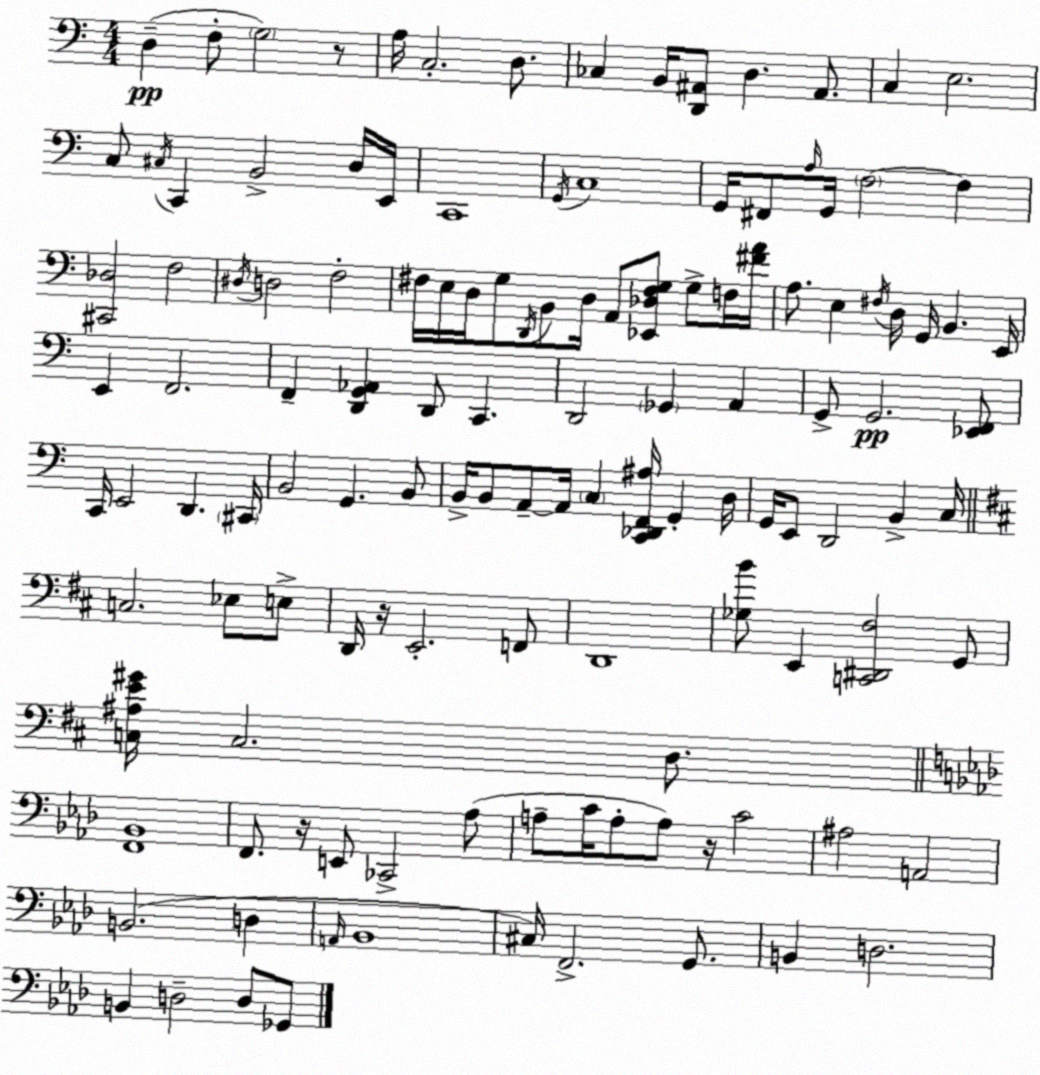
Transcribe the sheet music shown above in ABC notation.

X:1
T:
M:4/4
L:1/8
K:C clef=bass
(!pp!!tenuto!D,2 .F, G,4) z | A,/2 .C,6 D,3/2 | _C,2 B,,/2 [D,,^A,,] D,3 ^A,,3/2 | C,2 E,6 |
C, {/^C,/2} =C,,2 !accent!B,,4 D,/2 E,,/2 | C,,8 | {/G,,/2} C,8 | G,,/2 ^F,, {A,/2} G,,/2 =F,4- =F,2 |
[^C,,_D,]4 F,4 | {/^D,/2} =D,4 .F,4 | ^F,/2 E,/2 D,/2 G, {/D,,/2} B,, D,/2 A,, [_E,,_D,^F,G,] !accent!G, =F,/2 [^FA]/2 | A,3/2 E,2 {/^F,/2} D,/2 G,,/2 B,,3 E,,/2 |
E,,2 F,,6 | !tenuto!F,,2 [D,,G,,_A,,]2 D,, C,,3 | D,,4 _G,,2 A,,2 | !accent!G,, !pp!G,,6 [_E,,F,,] |
C,,/2 E,,4 D,,3 ^C,,/2 | B,,4 G,,3 B,, | !accent!B,,/2 B,, !tenuto!A,,- A,,/2 C,2 [C,,_D,,F,,^A,]/2 .G,,2 =D,/2 | G,,/2 E,, D,,4 !accent!B,,2 C,/2 ||
K:D clef=bass
=C,6 _E, !accent!=E, | D,,/2 z/2 .E,,6 =F,, | D,,8 | [_G,B] E,,2 [=C,,^D,,F,]4 =G,, |
[=C,^A,E^G]/2 =C,6 D,3/2 ||
K:Fm clef=bass
[F,,B,,]8 | F,,3/2 z/2 =E,, !accent!_C,,4 (A, | !tenuto!=A, C/2 .=A, =A,) z/2 C4 | ^A,4 =A,,4 |
(=B,,6 =D,2 | {=A,,/2} B,,8 | ^C,/2) !accent!F,,6 G,,3/2 | =B,,2 =D,6 |
=B,,2 !tenuto!=D,4 =D, _G,, |]